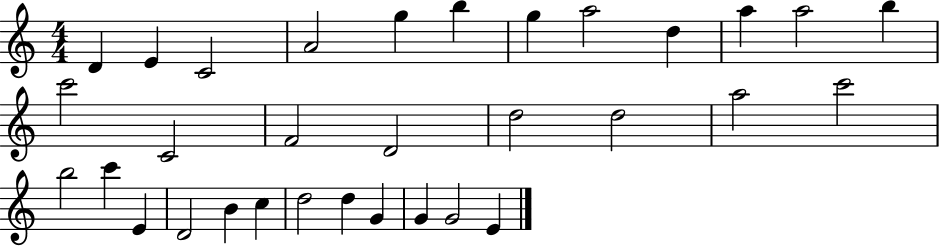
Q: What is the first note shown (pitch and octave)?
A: D4